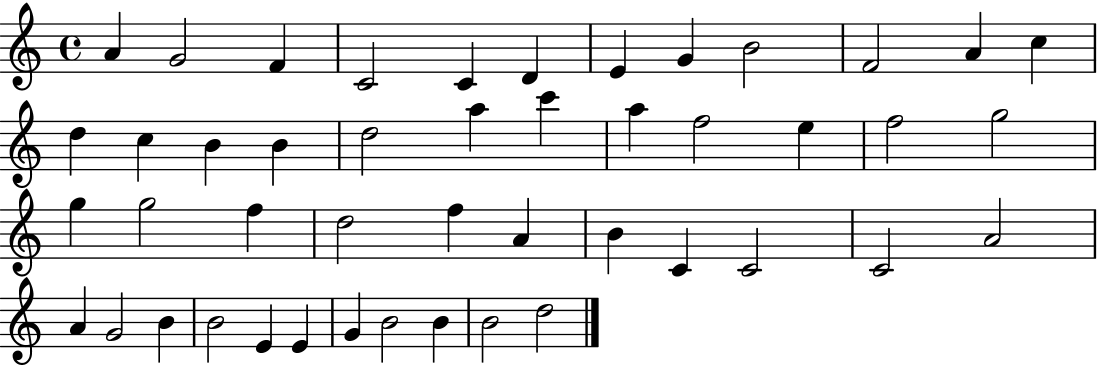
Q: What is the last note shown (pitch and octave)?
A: D5